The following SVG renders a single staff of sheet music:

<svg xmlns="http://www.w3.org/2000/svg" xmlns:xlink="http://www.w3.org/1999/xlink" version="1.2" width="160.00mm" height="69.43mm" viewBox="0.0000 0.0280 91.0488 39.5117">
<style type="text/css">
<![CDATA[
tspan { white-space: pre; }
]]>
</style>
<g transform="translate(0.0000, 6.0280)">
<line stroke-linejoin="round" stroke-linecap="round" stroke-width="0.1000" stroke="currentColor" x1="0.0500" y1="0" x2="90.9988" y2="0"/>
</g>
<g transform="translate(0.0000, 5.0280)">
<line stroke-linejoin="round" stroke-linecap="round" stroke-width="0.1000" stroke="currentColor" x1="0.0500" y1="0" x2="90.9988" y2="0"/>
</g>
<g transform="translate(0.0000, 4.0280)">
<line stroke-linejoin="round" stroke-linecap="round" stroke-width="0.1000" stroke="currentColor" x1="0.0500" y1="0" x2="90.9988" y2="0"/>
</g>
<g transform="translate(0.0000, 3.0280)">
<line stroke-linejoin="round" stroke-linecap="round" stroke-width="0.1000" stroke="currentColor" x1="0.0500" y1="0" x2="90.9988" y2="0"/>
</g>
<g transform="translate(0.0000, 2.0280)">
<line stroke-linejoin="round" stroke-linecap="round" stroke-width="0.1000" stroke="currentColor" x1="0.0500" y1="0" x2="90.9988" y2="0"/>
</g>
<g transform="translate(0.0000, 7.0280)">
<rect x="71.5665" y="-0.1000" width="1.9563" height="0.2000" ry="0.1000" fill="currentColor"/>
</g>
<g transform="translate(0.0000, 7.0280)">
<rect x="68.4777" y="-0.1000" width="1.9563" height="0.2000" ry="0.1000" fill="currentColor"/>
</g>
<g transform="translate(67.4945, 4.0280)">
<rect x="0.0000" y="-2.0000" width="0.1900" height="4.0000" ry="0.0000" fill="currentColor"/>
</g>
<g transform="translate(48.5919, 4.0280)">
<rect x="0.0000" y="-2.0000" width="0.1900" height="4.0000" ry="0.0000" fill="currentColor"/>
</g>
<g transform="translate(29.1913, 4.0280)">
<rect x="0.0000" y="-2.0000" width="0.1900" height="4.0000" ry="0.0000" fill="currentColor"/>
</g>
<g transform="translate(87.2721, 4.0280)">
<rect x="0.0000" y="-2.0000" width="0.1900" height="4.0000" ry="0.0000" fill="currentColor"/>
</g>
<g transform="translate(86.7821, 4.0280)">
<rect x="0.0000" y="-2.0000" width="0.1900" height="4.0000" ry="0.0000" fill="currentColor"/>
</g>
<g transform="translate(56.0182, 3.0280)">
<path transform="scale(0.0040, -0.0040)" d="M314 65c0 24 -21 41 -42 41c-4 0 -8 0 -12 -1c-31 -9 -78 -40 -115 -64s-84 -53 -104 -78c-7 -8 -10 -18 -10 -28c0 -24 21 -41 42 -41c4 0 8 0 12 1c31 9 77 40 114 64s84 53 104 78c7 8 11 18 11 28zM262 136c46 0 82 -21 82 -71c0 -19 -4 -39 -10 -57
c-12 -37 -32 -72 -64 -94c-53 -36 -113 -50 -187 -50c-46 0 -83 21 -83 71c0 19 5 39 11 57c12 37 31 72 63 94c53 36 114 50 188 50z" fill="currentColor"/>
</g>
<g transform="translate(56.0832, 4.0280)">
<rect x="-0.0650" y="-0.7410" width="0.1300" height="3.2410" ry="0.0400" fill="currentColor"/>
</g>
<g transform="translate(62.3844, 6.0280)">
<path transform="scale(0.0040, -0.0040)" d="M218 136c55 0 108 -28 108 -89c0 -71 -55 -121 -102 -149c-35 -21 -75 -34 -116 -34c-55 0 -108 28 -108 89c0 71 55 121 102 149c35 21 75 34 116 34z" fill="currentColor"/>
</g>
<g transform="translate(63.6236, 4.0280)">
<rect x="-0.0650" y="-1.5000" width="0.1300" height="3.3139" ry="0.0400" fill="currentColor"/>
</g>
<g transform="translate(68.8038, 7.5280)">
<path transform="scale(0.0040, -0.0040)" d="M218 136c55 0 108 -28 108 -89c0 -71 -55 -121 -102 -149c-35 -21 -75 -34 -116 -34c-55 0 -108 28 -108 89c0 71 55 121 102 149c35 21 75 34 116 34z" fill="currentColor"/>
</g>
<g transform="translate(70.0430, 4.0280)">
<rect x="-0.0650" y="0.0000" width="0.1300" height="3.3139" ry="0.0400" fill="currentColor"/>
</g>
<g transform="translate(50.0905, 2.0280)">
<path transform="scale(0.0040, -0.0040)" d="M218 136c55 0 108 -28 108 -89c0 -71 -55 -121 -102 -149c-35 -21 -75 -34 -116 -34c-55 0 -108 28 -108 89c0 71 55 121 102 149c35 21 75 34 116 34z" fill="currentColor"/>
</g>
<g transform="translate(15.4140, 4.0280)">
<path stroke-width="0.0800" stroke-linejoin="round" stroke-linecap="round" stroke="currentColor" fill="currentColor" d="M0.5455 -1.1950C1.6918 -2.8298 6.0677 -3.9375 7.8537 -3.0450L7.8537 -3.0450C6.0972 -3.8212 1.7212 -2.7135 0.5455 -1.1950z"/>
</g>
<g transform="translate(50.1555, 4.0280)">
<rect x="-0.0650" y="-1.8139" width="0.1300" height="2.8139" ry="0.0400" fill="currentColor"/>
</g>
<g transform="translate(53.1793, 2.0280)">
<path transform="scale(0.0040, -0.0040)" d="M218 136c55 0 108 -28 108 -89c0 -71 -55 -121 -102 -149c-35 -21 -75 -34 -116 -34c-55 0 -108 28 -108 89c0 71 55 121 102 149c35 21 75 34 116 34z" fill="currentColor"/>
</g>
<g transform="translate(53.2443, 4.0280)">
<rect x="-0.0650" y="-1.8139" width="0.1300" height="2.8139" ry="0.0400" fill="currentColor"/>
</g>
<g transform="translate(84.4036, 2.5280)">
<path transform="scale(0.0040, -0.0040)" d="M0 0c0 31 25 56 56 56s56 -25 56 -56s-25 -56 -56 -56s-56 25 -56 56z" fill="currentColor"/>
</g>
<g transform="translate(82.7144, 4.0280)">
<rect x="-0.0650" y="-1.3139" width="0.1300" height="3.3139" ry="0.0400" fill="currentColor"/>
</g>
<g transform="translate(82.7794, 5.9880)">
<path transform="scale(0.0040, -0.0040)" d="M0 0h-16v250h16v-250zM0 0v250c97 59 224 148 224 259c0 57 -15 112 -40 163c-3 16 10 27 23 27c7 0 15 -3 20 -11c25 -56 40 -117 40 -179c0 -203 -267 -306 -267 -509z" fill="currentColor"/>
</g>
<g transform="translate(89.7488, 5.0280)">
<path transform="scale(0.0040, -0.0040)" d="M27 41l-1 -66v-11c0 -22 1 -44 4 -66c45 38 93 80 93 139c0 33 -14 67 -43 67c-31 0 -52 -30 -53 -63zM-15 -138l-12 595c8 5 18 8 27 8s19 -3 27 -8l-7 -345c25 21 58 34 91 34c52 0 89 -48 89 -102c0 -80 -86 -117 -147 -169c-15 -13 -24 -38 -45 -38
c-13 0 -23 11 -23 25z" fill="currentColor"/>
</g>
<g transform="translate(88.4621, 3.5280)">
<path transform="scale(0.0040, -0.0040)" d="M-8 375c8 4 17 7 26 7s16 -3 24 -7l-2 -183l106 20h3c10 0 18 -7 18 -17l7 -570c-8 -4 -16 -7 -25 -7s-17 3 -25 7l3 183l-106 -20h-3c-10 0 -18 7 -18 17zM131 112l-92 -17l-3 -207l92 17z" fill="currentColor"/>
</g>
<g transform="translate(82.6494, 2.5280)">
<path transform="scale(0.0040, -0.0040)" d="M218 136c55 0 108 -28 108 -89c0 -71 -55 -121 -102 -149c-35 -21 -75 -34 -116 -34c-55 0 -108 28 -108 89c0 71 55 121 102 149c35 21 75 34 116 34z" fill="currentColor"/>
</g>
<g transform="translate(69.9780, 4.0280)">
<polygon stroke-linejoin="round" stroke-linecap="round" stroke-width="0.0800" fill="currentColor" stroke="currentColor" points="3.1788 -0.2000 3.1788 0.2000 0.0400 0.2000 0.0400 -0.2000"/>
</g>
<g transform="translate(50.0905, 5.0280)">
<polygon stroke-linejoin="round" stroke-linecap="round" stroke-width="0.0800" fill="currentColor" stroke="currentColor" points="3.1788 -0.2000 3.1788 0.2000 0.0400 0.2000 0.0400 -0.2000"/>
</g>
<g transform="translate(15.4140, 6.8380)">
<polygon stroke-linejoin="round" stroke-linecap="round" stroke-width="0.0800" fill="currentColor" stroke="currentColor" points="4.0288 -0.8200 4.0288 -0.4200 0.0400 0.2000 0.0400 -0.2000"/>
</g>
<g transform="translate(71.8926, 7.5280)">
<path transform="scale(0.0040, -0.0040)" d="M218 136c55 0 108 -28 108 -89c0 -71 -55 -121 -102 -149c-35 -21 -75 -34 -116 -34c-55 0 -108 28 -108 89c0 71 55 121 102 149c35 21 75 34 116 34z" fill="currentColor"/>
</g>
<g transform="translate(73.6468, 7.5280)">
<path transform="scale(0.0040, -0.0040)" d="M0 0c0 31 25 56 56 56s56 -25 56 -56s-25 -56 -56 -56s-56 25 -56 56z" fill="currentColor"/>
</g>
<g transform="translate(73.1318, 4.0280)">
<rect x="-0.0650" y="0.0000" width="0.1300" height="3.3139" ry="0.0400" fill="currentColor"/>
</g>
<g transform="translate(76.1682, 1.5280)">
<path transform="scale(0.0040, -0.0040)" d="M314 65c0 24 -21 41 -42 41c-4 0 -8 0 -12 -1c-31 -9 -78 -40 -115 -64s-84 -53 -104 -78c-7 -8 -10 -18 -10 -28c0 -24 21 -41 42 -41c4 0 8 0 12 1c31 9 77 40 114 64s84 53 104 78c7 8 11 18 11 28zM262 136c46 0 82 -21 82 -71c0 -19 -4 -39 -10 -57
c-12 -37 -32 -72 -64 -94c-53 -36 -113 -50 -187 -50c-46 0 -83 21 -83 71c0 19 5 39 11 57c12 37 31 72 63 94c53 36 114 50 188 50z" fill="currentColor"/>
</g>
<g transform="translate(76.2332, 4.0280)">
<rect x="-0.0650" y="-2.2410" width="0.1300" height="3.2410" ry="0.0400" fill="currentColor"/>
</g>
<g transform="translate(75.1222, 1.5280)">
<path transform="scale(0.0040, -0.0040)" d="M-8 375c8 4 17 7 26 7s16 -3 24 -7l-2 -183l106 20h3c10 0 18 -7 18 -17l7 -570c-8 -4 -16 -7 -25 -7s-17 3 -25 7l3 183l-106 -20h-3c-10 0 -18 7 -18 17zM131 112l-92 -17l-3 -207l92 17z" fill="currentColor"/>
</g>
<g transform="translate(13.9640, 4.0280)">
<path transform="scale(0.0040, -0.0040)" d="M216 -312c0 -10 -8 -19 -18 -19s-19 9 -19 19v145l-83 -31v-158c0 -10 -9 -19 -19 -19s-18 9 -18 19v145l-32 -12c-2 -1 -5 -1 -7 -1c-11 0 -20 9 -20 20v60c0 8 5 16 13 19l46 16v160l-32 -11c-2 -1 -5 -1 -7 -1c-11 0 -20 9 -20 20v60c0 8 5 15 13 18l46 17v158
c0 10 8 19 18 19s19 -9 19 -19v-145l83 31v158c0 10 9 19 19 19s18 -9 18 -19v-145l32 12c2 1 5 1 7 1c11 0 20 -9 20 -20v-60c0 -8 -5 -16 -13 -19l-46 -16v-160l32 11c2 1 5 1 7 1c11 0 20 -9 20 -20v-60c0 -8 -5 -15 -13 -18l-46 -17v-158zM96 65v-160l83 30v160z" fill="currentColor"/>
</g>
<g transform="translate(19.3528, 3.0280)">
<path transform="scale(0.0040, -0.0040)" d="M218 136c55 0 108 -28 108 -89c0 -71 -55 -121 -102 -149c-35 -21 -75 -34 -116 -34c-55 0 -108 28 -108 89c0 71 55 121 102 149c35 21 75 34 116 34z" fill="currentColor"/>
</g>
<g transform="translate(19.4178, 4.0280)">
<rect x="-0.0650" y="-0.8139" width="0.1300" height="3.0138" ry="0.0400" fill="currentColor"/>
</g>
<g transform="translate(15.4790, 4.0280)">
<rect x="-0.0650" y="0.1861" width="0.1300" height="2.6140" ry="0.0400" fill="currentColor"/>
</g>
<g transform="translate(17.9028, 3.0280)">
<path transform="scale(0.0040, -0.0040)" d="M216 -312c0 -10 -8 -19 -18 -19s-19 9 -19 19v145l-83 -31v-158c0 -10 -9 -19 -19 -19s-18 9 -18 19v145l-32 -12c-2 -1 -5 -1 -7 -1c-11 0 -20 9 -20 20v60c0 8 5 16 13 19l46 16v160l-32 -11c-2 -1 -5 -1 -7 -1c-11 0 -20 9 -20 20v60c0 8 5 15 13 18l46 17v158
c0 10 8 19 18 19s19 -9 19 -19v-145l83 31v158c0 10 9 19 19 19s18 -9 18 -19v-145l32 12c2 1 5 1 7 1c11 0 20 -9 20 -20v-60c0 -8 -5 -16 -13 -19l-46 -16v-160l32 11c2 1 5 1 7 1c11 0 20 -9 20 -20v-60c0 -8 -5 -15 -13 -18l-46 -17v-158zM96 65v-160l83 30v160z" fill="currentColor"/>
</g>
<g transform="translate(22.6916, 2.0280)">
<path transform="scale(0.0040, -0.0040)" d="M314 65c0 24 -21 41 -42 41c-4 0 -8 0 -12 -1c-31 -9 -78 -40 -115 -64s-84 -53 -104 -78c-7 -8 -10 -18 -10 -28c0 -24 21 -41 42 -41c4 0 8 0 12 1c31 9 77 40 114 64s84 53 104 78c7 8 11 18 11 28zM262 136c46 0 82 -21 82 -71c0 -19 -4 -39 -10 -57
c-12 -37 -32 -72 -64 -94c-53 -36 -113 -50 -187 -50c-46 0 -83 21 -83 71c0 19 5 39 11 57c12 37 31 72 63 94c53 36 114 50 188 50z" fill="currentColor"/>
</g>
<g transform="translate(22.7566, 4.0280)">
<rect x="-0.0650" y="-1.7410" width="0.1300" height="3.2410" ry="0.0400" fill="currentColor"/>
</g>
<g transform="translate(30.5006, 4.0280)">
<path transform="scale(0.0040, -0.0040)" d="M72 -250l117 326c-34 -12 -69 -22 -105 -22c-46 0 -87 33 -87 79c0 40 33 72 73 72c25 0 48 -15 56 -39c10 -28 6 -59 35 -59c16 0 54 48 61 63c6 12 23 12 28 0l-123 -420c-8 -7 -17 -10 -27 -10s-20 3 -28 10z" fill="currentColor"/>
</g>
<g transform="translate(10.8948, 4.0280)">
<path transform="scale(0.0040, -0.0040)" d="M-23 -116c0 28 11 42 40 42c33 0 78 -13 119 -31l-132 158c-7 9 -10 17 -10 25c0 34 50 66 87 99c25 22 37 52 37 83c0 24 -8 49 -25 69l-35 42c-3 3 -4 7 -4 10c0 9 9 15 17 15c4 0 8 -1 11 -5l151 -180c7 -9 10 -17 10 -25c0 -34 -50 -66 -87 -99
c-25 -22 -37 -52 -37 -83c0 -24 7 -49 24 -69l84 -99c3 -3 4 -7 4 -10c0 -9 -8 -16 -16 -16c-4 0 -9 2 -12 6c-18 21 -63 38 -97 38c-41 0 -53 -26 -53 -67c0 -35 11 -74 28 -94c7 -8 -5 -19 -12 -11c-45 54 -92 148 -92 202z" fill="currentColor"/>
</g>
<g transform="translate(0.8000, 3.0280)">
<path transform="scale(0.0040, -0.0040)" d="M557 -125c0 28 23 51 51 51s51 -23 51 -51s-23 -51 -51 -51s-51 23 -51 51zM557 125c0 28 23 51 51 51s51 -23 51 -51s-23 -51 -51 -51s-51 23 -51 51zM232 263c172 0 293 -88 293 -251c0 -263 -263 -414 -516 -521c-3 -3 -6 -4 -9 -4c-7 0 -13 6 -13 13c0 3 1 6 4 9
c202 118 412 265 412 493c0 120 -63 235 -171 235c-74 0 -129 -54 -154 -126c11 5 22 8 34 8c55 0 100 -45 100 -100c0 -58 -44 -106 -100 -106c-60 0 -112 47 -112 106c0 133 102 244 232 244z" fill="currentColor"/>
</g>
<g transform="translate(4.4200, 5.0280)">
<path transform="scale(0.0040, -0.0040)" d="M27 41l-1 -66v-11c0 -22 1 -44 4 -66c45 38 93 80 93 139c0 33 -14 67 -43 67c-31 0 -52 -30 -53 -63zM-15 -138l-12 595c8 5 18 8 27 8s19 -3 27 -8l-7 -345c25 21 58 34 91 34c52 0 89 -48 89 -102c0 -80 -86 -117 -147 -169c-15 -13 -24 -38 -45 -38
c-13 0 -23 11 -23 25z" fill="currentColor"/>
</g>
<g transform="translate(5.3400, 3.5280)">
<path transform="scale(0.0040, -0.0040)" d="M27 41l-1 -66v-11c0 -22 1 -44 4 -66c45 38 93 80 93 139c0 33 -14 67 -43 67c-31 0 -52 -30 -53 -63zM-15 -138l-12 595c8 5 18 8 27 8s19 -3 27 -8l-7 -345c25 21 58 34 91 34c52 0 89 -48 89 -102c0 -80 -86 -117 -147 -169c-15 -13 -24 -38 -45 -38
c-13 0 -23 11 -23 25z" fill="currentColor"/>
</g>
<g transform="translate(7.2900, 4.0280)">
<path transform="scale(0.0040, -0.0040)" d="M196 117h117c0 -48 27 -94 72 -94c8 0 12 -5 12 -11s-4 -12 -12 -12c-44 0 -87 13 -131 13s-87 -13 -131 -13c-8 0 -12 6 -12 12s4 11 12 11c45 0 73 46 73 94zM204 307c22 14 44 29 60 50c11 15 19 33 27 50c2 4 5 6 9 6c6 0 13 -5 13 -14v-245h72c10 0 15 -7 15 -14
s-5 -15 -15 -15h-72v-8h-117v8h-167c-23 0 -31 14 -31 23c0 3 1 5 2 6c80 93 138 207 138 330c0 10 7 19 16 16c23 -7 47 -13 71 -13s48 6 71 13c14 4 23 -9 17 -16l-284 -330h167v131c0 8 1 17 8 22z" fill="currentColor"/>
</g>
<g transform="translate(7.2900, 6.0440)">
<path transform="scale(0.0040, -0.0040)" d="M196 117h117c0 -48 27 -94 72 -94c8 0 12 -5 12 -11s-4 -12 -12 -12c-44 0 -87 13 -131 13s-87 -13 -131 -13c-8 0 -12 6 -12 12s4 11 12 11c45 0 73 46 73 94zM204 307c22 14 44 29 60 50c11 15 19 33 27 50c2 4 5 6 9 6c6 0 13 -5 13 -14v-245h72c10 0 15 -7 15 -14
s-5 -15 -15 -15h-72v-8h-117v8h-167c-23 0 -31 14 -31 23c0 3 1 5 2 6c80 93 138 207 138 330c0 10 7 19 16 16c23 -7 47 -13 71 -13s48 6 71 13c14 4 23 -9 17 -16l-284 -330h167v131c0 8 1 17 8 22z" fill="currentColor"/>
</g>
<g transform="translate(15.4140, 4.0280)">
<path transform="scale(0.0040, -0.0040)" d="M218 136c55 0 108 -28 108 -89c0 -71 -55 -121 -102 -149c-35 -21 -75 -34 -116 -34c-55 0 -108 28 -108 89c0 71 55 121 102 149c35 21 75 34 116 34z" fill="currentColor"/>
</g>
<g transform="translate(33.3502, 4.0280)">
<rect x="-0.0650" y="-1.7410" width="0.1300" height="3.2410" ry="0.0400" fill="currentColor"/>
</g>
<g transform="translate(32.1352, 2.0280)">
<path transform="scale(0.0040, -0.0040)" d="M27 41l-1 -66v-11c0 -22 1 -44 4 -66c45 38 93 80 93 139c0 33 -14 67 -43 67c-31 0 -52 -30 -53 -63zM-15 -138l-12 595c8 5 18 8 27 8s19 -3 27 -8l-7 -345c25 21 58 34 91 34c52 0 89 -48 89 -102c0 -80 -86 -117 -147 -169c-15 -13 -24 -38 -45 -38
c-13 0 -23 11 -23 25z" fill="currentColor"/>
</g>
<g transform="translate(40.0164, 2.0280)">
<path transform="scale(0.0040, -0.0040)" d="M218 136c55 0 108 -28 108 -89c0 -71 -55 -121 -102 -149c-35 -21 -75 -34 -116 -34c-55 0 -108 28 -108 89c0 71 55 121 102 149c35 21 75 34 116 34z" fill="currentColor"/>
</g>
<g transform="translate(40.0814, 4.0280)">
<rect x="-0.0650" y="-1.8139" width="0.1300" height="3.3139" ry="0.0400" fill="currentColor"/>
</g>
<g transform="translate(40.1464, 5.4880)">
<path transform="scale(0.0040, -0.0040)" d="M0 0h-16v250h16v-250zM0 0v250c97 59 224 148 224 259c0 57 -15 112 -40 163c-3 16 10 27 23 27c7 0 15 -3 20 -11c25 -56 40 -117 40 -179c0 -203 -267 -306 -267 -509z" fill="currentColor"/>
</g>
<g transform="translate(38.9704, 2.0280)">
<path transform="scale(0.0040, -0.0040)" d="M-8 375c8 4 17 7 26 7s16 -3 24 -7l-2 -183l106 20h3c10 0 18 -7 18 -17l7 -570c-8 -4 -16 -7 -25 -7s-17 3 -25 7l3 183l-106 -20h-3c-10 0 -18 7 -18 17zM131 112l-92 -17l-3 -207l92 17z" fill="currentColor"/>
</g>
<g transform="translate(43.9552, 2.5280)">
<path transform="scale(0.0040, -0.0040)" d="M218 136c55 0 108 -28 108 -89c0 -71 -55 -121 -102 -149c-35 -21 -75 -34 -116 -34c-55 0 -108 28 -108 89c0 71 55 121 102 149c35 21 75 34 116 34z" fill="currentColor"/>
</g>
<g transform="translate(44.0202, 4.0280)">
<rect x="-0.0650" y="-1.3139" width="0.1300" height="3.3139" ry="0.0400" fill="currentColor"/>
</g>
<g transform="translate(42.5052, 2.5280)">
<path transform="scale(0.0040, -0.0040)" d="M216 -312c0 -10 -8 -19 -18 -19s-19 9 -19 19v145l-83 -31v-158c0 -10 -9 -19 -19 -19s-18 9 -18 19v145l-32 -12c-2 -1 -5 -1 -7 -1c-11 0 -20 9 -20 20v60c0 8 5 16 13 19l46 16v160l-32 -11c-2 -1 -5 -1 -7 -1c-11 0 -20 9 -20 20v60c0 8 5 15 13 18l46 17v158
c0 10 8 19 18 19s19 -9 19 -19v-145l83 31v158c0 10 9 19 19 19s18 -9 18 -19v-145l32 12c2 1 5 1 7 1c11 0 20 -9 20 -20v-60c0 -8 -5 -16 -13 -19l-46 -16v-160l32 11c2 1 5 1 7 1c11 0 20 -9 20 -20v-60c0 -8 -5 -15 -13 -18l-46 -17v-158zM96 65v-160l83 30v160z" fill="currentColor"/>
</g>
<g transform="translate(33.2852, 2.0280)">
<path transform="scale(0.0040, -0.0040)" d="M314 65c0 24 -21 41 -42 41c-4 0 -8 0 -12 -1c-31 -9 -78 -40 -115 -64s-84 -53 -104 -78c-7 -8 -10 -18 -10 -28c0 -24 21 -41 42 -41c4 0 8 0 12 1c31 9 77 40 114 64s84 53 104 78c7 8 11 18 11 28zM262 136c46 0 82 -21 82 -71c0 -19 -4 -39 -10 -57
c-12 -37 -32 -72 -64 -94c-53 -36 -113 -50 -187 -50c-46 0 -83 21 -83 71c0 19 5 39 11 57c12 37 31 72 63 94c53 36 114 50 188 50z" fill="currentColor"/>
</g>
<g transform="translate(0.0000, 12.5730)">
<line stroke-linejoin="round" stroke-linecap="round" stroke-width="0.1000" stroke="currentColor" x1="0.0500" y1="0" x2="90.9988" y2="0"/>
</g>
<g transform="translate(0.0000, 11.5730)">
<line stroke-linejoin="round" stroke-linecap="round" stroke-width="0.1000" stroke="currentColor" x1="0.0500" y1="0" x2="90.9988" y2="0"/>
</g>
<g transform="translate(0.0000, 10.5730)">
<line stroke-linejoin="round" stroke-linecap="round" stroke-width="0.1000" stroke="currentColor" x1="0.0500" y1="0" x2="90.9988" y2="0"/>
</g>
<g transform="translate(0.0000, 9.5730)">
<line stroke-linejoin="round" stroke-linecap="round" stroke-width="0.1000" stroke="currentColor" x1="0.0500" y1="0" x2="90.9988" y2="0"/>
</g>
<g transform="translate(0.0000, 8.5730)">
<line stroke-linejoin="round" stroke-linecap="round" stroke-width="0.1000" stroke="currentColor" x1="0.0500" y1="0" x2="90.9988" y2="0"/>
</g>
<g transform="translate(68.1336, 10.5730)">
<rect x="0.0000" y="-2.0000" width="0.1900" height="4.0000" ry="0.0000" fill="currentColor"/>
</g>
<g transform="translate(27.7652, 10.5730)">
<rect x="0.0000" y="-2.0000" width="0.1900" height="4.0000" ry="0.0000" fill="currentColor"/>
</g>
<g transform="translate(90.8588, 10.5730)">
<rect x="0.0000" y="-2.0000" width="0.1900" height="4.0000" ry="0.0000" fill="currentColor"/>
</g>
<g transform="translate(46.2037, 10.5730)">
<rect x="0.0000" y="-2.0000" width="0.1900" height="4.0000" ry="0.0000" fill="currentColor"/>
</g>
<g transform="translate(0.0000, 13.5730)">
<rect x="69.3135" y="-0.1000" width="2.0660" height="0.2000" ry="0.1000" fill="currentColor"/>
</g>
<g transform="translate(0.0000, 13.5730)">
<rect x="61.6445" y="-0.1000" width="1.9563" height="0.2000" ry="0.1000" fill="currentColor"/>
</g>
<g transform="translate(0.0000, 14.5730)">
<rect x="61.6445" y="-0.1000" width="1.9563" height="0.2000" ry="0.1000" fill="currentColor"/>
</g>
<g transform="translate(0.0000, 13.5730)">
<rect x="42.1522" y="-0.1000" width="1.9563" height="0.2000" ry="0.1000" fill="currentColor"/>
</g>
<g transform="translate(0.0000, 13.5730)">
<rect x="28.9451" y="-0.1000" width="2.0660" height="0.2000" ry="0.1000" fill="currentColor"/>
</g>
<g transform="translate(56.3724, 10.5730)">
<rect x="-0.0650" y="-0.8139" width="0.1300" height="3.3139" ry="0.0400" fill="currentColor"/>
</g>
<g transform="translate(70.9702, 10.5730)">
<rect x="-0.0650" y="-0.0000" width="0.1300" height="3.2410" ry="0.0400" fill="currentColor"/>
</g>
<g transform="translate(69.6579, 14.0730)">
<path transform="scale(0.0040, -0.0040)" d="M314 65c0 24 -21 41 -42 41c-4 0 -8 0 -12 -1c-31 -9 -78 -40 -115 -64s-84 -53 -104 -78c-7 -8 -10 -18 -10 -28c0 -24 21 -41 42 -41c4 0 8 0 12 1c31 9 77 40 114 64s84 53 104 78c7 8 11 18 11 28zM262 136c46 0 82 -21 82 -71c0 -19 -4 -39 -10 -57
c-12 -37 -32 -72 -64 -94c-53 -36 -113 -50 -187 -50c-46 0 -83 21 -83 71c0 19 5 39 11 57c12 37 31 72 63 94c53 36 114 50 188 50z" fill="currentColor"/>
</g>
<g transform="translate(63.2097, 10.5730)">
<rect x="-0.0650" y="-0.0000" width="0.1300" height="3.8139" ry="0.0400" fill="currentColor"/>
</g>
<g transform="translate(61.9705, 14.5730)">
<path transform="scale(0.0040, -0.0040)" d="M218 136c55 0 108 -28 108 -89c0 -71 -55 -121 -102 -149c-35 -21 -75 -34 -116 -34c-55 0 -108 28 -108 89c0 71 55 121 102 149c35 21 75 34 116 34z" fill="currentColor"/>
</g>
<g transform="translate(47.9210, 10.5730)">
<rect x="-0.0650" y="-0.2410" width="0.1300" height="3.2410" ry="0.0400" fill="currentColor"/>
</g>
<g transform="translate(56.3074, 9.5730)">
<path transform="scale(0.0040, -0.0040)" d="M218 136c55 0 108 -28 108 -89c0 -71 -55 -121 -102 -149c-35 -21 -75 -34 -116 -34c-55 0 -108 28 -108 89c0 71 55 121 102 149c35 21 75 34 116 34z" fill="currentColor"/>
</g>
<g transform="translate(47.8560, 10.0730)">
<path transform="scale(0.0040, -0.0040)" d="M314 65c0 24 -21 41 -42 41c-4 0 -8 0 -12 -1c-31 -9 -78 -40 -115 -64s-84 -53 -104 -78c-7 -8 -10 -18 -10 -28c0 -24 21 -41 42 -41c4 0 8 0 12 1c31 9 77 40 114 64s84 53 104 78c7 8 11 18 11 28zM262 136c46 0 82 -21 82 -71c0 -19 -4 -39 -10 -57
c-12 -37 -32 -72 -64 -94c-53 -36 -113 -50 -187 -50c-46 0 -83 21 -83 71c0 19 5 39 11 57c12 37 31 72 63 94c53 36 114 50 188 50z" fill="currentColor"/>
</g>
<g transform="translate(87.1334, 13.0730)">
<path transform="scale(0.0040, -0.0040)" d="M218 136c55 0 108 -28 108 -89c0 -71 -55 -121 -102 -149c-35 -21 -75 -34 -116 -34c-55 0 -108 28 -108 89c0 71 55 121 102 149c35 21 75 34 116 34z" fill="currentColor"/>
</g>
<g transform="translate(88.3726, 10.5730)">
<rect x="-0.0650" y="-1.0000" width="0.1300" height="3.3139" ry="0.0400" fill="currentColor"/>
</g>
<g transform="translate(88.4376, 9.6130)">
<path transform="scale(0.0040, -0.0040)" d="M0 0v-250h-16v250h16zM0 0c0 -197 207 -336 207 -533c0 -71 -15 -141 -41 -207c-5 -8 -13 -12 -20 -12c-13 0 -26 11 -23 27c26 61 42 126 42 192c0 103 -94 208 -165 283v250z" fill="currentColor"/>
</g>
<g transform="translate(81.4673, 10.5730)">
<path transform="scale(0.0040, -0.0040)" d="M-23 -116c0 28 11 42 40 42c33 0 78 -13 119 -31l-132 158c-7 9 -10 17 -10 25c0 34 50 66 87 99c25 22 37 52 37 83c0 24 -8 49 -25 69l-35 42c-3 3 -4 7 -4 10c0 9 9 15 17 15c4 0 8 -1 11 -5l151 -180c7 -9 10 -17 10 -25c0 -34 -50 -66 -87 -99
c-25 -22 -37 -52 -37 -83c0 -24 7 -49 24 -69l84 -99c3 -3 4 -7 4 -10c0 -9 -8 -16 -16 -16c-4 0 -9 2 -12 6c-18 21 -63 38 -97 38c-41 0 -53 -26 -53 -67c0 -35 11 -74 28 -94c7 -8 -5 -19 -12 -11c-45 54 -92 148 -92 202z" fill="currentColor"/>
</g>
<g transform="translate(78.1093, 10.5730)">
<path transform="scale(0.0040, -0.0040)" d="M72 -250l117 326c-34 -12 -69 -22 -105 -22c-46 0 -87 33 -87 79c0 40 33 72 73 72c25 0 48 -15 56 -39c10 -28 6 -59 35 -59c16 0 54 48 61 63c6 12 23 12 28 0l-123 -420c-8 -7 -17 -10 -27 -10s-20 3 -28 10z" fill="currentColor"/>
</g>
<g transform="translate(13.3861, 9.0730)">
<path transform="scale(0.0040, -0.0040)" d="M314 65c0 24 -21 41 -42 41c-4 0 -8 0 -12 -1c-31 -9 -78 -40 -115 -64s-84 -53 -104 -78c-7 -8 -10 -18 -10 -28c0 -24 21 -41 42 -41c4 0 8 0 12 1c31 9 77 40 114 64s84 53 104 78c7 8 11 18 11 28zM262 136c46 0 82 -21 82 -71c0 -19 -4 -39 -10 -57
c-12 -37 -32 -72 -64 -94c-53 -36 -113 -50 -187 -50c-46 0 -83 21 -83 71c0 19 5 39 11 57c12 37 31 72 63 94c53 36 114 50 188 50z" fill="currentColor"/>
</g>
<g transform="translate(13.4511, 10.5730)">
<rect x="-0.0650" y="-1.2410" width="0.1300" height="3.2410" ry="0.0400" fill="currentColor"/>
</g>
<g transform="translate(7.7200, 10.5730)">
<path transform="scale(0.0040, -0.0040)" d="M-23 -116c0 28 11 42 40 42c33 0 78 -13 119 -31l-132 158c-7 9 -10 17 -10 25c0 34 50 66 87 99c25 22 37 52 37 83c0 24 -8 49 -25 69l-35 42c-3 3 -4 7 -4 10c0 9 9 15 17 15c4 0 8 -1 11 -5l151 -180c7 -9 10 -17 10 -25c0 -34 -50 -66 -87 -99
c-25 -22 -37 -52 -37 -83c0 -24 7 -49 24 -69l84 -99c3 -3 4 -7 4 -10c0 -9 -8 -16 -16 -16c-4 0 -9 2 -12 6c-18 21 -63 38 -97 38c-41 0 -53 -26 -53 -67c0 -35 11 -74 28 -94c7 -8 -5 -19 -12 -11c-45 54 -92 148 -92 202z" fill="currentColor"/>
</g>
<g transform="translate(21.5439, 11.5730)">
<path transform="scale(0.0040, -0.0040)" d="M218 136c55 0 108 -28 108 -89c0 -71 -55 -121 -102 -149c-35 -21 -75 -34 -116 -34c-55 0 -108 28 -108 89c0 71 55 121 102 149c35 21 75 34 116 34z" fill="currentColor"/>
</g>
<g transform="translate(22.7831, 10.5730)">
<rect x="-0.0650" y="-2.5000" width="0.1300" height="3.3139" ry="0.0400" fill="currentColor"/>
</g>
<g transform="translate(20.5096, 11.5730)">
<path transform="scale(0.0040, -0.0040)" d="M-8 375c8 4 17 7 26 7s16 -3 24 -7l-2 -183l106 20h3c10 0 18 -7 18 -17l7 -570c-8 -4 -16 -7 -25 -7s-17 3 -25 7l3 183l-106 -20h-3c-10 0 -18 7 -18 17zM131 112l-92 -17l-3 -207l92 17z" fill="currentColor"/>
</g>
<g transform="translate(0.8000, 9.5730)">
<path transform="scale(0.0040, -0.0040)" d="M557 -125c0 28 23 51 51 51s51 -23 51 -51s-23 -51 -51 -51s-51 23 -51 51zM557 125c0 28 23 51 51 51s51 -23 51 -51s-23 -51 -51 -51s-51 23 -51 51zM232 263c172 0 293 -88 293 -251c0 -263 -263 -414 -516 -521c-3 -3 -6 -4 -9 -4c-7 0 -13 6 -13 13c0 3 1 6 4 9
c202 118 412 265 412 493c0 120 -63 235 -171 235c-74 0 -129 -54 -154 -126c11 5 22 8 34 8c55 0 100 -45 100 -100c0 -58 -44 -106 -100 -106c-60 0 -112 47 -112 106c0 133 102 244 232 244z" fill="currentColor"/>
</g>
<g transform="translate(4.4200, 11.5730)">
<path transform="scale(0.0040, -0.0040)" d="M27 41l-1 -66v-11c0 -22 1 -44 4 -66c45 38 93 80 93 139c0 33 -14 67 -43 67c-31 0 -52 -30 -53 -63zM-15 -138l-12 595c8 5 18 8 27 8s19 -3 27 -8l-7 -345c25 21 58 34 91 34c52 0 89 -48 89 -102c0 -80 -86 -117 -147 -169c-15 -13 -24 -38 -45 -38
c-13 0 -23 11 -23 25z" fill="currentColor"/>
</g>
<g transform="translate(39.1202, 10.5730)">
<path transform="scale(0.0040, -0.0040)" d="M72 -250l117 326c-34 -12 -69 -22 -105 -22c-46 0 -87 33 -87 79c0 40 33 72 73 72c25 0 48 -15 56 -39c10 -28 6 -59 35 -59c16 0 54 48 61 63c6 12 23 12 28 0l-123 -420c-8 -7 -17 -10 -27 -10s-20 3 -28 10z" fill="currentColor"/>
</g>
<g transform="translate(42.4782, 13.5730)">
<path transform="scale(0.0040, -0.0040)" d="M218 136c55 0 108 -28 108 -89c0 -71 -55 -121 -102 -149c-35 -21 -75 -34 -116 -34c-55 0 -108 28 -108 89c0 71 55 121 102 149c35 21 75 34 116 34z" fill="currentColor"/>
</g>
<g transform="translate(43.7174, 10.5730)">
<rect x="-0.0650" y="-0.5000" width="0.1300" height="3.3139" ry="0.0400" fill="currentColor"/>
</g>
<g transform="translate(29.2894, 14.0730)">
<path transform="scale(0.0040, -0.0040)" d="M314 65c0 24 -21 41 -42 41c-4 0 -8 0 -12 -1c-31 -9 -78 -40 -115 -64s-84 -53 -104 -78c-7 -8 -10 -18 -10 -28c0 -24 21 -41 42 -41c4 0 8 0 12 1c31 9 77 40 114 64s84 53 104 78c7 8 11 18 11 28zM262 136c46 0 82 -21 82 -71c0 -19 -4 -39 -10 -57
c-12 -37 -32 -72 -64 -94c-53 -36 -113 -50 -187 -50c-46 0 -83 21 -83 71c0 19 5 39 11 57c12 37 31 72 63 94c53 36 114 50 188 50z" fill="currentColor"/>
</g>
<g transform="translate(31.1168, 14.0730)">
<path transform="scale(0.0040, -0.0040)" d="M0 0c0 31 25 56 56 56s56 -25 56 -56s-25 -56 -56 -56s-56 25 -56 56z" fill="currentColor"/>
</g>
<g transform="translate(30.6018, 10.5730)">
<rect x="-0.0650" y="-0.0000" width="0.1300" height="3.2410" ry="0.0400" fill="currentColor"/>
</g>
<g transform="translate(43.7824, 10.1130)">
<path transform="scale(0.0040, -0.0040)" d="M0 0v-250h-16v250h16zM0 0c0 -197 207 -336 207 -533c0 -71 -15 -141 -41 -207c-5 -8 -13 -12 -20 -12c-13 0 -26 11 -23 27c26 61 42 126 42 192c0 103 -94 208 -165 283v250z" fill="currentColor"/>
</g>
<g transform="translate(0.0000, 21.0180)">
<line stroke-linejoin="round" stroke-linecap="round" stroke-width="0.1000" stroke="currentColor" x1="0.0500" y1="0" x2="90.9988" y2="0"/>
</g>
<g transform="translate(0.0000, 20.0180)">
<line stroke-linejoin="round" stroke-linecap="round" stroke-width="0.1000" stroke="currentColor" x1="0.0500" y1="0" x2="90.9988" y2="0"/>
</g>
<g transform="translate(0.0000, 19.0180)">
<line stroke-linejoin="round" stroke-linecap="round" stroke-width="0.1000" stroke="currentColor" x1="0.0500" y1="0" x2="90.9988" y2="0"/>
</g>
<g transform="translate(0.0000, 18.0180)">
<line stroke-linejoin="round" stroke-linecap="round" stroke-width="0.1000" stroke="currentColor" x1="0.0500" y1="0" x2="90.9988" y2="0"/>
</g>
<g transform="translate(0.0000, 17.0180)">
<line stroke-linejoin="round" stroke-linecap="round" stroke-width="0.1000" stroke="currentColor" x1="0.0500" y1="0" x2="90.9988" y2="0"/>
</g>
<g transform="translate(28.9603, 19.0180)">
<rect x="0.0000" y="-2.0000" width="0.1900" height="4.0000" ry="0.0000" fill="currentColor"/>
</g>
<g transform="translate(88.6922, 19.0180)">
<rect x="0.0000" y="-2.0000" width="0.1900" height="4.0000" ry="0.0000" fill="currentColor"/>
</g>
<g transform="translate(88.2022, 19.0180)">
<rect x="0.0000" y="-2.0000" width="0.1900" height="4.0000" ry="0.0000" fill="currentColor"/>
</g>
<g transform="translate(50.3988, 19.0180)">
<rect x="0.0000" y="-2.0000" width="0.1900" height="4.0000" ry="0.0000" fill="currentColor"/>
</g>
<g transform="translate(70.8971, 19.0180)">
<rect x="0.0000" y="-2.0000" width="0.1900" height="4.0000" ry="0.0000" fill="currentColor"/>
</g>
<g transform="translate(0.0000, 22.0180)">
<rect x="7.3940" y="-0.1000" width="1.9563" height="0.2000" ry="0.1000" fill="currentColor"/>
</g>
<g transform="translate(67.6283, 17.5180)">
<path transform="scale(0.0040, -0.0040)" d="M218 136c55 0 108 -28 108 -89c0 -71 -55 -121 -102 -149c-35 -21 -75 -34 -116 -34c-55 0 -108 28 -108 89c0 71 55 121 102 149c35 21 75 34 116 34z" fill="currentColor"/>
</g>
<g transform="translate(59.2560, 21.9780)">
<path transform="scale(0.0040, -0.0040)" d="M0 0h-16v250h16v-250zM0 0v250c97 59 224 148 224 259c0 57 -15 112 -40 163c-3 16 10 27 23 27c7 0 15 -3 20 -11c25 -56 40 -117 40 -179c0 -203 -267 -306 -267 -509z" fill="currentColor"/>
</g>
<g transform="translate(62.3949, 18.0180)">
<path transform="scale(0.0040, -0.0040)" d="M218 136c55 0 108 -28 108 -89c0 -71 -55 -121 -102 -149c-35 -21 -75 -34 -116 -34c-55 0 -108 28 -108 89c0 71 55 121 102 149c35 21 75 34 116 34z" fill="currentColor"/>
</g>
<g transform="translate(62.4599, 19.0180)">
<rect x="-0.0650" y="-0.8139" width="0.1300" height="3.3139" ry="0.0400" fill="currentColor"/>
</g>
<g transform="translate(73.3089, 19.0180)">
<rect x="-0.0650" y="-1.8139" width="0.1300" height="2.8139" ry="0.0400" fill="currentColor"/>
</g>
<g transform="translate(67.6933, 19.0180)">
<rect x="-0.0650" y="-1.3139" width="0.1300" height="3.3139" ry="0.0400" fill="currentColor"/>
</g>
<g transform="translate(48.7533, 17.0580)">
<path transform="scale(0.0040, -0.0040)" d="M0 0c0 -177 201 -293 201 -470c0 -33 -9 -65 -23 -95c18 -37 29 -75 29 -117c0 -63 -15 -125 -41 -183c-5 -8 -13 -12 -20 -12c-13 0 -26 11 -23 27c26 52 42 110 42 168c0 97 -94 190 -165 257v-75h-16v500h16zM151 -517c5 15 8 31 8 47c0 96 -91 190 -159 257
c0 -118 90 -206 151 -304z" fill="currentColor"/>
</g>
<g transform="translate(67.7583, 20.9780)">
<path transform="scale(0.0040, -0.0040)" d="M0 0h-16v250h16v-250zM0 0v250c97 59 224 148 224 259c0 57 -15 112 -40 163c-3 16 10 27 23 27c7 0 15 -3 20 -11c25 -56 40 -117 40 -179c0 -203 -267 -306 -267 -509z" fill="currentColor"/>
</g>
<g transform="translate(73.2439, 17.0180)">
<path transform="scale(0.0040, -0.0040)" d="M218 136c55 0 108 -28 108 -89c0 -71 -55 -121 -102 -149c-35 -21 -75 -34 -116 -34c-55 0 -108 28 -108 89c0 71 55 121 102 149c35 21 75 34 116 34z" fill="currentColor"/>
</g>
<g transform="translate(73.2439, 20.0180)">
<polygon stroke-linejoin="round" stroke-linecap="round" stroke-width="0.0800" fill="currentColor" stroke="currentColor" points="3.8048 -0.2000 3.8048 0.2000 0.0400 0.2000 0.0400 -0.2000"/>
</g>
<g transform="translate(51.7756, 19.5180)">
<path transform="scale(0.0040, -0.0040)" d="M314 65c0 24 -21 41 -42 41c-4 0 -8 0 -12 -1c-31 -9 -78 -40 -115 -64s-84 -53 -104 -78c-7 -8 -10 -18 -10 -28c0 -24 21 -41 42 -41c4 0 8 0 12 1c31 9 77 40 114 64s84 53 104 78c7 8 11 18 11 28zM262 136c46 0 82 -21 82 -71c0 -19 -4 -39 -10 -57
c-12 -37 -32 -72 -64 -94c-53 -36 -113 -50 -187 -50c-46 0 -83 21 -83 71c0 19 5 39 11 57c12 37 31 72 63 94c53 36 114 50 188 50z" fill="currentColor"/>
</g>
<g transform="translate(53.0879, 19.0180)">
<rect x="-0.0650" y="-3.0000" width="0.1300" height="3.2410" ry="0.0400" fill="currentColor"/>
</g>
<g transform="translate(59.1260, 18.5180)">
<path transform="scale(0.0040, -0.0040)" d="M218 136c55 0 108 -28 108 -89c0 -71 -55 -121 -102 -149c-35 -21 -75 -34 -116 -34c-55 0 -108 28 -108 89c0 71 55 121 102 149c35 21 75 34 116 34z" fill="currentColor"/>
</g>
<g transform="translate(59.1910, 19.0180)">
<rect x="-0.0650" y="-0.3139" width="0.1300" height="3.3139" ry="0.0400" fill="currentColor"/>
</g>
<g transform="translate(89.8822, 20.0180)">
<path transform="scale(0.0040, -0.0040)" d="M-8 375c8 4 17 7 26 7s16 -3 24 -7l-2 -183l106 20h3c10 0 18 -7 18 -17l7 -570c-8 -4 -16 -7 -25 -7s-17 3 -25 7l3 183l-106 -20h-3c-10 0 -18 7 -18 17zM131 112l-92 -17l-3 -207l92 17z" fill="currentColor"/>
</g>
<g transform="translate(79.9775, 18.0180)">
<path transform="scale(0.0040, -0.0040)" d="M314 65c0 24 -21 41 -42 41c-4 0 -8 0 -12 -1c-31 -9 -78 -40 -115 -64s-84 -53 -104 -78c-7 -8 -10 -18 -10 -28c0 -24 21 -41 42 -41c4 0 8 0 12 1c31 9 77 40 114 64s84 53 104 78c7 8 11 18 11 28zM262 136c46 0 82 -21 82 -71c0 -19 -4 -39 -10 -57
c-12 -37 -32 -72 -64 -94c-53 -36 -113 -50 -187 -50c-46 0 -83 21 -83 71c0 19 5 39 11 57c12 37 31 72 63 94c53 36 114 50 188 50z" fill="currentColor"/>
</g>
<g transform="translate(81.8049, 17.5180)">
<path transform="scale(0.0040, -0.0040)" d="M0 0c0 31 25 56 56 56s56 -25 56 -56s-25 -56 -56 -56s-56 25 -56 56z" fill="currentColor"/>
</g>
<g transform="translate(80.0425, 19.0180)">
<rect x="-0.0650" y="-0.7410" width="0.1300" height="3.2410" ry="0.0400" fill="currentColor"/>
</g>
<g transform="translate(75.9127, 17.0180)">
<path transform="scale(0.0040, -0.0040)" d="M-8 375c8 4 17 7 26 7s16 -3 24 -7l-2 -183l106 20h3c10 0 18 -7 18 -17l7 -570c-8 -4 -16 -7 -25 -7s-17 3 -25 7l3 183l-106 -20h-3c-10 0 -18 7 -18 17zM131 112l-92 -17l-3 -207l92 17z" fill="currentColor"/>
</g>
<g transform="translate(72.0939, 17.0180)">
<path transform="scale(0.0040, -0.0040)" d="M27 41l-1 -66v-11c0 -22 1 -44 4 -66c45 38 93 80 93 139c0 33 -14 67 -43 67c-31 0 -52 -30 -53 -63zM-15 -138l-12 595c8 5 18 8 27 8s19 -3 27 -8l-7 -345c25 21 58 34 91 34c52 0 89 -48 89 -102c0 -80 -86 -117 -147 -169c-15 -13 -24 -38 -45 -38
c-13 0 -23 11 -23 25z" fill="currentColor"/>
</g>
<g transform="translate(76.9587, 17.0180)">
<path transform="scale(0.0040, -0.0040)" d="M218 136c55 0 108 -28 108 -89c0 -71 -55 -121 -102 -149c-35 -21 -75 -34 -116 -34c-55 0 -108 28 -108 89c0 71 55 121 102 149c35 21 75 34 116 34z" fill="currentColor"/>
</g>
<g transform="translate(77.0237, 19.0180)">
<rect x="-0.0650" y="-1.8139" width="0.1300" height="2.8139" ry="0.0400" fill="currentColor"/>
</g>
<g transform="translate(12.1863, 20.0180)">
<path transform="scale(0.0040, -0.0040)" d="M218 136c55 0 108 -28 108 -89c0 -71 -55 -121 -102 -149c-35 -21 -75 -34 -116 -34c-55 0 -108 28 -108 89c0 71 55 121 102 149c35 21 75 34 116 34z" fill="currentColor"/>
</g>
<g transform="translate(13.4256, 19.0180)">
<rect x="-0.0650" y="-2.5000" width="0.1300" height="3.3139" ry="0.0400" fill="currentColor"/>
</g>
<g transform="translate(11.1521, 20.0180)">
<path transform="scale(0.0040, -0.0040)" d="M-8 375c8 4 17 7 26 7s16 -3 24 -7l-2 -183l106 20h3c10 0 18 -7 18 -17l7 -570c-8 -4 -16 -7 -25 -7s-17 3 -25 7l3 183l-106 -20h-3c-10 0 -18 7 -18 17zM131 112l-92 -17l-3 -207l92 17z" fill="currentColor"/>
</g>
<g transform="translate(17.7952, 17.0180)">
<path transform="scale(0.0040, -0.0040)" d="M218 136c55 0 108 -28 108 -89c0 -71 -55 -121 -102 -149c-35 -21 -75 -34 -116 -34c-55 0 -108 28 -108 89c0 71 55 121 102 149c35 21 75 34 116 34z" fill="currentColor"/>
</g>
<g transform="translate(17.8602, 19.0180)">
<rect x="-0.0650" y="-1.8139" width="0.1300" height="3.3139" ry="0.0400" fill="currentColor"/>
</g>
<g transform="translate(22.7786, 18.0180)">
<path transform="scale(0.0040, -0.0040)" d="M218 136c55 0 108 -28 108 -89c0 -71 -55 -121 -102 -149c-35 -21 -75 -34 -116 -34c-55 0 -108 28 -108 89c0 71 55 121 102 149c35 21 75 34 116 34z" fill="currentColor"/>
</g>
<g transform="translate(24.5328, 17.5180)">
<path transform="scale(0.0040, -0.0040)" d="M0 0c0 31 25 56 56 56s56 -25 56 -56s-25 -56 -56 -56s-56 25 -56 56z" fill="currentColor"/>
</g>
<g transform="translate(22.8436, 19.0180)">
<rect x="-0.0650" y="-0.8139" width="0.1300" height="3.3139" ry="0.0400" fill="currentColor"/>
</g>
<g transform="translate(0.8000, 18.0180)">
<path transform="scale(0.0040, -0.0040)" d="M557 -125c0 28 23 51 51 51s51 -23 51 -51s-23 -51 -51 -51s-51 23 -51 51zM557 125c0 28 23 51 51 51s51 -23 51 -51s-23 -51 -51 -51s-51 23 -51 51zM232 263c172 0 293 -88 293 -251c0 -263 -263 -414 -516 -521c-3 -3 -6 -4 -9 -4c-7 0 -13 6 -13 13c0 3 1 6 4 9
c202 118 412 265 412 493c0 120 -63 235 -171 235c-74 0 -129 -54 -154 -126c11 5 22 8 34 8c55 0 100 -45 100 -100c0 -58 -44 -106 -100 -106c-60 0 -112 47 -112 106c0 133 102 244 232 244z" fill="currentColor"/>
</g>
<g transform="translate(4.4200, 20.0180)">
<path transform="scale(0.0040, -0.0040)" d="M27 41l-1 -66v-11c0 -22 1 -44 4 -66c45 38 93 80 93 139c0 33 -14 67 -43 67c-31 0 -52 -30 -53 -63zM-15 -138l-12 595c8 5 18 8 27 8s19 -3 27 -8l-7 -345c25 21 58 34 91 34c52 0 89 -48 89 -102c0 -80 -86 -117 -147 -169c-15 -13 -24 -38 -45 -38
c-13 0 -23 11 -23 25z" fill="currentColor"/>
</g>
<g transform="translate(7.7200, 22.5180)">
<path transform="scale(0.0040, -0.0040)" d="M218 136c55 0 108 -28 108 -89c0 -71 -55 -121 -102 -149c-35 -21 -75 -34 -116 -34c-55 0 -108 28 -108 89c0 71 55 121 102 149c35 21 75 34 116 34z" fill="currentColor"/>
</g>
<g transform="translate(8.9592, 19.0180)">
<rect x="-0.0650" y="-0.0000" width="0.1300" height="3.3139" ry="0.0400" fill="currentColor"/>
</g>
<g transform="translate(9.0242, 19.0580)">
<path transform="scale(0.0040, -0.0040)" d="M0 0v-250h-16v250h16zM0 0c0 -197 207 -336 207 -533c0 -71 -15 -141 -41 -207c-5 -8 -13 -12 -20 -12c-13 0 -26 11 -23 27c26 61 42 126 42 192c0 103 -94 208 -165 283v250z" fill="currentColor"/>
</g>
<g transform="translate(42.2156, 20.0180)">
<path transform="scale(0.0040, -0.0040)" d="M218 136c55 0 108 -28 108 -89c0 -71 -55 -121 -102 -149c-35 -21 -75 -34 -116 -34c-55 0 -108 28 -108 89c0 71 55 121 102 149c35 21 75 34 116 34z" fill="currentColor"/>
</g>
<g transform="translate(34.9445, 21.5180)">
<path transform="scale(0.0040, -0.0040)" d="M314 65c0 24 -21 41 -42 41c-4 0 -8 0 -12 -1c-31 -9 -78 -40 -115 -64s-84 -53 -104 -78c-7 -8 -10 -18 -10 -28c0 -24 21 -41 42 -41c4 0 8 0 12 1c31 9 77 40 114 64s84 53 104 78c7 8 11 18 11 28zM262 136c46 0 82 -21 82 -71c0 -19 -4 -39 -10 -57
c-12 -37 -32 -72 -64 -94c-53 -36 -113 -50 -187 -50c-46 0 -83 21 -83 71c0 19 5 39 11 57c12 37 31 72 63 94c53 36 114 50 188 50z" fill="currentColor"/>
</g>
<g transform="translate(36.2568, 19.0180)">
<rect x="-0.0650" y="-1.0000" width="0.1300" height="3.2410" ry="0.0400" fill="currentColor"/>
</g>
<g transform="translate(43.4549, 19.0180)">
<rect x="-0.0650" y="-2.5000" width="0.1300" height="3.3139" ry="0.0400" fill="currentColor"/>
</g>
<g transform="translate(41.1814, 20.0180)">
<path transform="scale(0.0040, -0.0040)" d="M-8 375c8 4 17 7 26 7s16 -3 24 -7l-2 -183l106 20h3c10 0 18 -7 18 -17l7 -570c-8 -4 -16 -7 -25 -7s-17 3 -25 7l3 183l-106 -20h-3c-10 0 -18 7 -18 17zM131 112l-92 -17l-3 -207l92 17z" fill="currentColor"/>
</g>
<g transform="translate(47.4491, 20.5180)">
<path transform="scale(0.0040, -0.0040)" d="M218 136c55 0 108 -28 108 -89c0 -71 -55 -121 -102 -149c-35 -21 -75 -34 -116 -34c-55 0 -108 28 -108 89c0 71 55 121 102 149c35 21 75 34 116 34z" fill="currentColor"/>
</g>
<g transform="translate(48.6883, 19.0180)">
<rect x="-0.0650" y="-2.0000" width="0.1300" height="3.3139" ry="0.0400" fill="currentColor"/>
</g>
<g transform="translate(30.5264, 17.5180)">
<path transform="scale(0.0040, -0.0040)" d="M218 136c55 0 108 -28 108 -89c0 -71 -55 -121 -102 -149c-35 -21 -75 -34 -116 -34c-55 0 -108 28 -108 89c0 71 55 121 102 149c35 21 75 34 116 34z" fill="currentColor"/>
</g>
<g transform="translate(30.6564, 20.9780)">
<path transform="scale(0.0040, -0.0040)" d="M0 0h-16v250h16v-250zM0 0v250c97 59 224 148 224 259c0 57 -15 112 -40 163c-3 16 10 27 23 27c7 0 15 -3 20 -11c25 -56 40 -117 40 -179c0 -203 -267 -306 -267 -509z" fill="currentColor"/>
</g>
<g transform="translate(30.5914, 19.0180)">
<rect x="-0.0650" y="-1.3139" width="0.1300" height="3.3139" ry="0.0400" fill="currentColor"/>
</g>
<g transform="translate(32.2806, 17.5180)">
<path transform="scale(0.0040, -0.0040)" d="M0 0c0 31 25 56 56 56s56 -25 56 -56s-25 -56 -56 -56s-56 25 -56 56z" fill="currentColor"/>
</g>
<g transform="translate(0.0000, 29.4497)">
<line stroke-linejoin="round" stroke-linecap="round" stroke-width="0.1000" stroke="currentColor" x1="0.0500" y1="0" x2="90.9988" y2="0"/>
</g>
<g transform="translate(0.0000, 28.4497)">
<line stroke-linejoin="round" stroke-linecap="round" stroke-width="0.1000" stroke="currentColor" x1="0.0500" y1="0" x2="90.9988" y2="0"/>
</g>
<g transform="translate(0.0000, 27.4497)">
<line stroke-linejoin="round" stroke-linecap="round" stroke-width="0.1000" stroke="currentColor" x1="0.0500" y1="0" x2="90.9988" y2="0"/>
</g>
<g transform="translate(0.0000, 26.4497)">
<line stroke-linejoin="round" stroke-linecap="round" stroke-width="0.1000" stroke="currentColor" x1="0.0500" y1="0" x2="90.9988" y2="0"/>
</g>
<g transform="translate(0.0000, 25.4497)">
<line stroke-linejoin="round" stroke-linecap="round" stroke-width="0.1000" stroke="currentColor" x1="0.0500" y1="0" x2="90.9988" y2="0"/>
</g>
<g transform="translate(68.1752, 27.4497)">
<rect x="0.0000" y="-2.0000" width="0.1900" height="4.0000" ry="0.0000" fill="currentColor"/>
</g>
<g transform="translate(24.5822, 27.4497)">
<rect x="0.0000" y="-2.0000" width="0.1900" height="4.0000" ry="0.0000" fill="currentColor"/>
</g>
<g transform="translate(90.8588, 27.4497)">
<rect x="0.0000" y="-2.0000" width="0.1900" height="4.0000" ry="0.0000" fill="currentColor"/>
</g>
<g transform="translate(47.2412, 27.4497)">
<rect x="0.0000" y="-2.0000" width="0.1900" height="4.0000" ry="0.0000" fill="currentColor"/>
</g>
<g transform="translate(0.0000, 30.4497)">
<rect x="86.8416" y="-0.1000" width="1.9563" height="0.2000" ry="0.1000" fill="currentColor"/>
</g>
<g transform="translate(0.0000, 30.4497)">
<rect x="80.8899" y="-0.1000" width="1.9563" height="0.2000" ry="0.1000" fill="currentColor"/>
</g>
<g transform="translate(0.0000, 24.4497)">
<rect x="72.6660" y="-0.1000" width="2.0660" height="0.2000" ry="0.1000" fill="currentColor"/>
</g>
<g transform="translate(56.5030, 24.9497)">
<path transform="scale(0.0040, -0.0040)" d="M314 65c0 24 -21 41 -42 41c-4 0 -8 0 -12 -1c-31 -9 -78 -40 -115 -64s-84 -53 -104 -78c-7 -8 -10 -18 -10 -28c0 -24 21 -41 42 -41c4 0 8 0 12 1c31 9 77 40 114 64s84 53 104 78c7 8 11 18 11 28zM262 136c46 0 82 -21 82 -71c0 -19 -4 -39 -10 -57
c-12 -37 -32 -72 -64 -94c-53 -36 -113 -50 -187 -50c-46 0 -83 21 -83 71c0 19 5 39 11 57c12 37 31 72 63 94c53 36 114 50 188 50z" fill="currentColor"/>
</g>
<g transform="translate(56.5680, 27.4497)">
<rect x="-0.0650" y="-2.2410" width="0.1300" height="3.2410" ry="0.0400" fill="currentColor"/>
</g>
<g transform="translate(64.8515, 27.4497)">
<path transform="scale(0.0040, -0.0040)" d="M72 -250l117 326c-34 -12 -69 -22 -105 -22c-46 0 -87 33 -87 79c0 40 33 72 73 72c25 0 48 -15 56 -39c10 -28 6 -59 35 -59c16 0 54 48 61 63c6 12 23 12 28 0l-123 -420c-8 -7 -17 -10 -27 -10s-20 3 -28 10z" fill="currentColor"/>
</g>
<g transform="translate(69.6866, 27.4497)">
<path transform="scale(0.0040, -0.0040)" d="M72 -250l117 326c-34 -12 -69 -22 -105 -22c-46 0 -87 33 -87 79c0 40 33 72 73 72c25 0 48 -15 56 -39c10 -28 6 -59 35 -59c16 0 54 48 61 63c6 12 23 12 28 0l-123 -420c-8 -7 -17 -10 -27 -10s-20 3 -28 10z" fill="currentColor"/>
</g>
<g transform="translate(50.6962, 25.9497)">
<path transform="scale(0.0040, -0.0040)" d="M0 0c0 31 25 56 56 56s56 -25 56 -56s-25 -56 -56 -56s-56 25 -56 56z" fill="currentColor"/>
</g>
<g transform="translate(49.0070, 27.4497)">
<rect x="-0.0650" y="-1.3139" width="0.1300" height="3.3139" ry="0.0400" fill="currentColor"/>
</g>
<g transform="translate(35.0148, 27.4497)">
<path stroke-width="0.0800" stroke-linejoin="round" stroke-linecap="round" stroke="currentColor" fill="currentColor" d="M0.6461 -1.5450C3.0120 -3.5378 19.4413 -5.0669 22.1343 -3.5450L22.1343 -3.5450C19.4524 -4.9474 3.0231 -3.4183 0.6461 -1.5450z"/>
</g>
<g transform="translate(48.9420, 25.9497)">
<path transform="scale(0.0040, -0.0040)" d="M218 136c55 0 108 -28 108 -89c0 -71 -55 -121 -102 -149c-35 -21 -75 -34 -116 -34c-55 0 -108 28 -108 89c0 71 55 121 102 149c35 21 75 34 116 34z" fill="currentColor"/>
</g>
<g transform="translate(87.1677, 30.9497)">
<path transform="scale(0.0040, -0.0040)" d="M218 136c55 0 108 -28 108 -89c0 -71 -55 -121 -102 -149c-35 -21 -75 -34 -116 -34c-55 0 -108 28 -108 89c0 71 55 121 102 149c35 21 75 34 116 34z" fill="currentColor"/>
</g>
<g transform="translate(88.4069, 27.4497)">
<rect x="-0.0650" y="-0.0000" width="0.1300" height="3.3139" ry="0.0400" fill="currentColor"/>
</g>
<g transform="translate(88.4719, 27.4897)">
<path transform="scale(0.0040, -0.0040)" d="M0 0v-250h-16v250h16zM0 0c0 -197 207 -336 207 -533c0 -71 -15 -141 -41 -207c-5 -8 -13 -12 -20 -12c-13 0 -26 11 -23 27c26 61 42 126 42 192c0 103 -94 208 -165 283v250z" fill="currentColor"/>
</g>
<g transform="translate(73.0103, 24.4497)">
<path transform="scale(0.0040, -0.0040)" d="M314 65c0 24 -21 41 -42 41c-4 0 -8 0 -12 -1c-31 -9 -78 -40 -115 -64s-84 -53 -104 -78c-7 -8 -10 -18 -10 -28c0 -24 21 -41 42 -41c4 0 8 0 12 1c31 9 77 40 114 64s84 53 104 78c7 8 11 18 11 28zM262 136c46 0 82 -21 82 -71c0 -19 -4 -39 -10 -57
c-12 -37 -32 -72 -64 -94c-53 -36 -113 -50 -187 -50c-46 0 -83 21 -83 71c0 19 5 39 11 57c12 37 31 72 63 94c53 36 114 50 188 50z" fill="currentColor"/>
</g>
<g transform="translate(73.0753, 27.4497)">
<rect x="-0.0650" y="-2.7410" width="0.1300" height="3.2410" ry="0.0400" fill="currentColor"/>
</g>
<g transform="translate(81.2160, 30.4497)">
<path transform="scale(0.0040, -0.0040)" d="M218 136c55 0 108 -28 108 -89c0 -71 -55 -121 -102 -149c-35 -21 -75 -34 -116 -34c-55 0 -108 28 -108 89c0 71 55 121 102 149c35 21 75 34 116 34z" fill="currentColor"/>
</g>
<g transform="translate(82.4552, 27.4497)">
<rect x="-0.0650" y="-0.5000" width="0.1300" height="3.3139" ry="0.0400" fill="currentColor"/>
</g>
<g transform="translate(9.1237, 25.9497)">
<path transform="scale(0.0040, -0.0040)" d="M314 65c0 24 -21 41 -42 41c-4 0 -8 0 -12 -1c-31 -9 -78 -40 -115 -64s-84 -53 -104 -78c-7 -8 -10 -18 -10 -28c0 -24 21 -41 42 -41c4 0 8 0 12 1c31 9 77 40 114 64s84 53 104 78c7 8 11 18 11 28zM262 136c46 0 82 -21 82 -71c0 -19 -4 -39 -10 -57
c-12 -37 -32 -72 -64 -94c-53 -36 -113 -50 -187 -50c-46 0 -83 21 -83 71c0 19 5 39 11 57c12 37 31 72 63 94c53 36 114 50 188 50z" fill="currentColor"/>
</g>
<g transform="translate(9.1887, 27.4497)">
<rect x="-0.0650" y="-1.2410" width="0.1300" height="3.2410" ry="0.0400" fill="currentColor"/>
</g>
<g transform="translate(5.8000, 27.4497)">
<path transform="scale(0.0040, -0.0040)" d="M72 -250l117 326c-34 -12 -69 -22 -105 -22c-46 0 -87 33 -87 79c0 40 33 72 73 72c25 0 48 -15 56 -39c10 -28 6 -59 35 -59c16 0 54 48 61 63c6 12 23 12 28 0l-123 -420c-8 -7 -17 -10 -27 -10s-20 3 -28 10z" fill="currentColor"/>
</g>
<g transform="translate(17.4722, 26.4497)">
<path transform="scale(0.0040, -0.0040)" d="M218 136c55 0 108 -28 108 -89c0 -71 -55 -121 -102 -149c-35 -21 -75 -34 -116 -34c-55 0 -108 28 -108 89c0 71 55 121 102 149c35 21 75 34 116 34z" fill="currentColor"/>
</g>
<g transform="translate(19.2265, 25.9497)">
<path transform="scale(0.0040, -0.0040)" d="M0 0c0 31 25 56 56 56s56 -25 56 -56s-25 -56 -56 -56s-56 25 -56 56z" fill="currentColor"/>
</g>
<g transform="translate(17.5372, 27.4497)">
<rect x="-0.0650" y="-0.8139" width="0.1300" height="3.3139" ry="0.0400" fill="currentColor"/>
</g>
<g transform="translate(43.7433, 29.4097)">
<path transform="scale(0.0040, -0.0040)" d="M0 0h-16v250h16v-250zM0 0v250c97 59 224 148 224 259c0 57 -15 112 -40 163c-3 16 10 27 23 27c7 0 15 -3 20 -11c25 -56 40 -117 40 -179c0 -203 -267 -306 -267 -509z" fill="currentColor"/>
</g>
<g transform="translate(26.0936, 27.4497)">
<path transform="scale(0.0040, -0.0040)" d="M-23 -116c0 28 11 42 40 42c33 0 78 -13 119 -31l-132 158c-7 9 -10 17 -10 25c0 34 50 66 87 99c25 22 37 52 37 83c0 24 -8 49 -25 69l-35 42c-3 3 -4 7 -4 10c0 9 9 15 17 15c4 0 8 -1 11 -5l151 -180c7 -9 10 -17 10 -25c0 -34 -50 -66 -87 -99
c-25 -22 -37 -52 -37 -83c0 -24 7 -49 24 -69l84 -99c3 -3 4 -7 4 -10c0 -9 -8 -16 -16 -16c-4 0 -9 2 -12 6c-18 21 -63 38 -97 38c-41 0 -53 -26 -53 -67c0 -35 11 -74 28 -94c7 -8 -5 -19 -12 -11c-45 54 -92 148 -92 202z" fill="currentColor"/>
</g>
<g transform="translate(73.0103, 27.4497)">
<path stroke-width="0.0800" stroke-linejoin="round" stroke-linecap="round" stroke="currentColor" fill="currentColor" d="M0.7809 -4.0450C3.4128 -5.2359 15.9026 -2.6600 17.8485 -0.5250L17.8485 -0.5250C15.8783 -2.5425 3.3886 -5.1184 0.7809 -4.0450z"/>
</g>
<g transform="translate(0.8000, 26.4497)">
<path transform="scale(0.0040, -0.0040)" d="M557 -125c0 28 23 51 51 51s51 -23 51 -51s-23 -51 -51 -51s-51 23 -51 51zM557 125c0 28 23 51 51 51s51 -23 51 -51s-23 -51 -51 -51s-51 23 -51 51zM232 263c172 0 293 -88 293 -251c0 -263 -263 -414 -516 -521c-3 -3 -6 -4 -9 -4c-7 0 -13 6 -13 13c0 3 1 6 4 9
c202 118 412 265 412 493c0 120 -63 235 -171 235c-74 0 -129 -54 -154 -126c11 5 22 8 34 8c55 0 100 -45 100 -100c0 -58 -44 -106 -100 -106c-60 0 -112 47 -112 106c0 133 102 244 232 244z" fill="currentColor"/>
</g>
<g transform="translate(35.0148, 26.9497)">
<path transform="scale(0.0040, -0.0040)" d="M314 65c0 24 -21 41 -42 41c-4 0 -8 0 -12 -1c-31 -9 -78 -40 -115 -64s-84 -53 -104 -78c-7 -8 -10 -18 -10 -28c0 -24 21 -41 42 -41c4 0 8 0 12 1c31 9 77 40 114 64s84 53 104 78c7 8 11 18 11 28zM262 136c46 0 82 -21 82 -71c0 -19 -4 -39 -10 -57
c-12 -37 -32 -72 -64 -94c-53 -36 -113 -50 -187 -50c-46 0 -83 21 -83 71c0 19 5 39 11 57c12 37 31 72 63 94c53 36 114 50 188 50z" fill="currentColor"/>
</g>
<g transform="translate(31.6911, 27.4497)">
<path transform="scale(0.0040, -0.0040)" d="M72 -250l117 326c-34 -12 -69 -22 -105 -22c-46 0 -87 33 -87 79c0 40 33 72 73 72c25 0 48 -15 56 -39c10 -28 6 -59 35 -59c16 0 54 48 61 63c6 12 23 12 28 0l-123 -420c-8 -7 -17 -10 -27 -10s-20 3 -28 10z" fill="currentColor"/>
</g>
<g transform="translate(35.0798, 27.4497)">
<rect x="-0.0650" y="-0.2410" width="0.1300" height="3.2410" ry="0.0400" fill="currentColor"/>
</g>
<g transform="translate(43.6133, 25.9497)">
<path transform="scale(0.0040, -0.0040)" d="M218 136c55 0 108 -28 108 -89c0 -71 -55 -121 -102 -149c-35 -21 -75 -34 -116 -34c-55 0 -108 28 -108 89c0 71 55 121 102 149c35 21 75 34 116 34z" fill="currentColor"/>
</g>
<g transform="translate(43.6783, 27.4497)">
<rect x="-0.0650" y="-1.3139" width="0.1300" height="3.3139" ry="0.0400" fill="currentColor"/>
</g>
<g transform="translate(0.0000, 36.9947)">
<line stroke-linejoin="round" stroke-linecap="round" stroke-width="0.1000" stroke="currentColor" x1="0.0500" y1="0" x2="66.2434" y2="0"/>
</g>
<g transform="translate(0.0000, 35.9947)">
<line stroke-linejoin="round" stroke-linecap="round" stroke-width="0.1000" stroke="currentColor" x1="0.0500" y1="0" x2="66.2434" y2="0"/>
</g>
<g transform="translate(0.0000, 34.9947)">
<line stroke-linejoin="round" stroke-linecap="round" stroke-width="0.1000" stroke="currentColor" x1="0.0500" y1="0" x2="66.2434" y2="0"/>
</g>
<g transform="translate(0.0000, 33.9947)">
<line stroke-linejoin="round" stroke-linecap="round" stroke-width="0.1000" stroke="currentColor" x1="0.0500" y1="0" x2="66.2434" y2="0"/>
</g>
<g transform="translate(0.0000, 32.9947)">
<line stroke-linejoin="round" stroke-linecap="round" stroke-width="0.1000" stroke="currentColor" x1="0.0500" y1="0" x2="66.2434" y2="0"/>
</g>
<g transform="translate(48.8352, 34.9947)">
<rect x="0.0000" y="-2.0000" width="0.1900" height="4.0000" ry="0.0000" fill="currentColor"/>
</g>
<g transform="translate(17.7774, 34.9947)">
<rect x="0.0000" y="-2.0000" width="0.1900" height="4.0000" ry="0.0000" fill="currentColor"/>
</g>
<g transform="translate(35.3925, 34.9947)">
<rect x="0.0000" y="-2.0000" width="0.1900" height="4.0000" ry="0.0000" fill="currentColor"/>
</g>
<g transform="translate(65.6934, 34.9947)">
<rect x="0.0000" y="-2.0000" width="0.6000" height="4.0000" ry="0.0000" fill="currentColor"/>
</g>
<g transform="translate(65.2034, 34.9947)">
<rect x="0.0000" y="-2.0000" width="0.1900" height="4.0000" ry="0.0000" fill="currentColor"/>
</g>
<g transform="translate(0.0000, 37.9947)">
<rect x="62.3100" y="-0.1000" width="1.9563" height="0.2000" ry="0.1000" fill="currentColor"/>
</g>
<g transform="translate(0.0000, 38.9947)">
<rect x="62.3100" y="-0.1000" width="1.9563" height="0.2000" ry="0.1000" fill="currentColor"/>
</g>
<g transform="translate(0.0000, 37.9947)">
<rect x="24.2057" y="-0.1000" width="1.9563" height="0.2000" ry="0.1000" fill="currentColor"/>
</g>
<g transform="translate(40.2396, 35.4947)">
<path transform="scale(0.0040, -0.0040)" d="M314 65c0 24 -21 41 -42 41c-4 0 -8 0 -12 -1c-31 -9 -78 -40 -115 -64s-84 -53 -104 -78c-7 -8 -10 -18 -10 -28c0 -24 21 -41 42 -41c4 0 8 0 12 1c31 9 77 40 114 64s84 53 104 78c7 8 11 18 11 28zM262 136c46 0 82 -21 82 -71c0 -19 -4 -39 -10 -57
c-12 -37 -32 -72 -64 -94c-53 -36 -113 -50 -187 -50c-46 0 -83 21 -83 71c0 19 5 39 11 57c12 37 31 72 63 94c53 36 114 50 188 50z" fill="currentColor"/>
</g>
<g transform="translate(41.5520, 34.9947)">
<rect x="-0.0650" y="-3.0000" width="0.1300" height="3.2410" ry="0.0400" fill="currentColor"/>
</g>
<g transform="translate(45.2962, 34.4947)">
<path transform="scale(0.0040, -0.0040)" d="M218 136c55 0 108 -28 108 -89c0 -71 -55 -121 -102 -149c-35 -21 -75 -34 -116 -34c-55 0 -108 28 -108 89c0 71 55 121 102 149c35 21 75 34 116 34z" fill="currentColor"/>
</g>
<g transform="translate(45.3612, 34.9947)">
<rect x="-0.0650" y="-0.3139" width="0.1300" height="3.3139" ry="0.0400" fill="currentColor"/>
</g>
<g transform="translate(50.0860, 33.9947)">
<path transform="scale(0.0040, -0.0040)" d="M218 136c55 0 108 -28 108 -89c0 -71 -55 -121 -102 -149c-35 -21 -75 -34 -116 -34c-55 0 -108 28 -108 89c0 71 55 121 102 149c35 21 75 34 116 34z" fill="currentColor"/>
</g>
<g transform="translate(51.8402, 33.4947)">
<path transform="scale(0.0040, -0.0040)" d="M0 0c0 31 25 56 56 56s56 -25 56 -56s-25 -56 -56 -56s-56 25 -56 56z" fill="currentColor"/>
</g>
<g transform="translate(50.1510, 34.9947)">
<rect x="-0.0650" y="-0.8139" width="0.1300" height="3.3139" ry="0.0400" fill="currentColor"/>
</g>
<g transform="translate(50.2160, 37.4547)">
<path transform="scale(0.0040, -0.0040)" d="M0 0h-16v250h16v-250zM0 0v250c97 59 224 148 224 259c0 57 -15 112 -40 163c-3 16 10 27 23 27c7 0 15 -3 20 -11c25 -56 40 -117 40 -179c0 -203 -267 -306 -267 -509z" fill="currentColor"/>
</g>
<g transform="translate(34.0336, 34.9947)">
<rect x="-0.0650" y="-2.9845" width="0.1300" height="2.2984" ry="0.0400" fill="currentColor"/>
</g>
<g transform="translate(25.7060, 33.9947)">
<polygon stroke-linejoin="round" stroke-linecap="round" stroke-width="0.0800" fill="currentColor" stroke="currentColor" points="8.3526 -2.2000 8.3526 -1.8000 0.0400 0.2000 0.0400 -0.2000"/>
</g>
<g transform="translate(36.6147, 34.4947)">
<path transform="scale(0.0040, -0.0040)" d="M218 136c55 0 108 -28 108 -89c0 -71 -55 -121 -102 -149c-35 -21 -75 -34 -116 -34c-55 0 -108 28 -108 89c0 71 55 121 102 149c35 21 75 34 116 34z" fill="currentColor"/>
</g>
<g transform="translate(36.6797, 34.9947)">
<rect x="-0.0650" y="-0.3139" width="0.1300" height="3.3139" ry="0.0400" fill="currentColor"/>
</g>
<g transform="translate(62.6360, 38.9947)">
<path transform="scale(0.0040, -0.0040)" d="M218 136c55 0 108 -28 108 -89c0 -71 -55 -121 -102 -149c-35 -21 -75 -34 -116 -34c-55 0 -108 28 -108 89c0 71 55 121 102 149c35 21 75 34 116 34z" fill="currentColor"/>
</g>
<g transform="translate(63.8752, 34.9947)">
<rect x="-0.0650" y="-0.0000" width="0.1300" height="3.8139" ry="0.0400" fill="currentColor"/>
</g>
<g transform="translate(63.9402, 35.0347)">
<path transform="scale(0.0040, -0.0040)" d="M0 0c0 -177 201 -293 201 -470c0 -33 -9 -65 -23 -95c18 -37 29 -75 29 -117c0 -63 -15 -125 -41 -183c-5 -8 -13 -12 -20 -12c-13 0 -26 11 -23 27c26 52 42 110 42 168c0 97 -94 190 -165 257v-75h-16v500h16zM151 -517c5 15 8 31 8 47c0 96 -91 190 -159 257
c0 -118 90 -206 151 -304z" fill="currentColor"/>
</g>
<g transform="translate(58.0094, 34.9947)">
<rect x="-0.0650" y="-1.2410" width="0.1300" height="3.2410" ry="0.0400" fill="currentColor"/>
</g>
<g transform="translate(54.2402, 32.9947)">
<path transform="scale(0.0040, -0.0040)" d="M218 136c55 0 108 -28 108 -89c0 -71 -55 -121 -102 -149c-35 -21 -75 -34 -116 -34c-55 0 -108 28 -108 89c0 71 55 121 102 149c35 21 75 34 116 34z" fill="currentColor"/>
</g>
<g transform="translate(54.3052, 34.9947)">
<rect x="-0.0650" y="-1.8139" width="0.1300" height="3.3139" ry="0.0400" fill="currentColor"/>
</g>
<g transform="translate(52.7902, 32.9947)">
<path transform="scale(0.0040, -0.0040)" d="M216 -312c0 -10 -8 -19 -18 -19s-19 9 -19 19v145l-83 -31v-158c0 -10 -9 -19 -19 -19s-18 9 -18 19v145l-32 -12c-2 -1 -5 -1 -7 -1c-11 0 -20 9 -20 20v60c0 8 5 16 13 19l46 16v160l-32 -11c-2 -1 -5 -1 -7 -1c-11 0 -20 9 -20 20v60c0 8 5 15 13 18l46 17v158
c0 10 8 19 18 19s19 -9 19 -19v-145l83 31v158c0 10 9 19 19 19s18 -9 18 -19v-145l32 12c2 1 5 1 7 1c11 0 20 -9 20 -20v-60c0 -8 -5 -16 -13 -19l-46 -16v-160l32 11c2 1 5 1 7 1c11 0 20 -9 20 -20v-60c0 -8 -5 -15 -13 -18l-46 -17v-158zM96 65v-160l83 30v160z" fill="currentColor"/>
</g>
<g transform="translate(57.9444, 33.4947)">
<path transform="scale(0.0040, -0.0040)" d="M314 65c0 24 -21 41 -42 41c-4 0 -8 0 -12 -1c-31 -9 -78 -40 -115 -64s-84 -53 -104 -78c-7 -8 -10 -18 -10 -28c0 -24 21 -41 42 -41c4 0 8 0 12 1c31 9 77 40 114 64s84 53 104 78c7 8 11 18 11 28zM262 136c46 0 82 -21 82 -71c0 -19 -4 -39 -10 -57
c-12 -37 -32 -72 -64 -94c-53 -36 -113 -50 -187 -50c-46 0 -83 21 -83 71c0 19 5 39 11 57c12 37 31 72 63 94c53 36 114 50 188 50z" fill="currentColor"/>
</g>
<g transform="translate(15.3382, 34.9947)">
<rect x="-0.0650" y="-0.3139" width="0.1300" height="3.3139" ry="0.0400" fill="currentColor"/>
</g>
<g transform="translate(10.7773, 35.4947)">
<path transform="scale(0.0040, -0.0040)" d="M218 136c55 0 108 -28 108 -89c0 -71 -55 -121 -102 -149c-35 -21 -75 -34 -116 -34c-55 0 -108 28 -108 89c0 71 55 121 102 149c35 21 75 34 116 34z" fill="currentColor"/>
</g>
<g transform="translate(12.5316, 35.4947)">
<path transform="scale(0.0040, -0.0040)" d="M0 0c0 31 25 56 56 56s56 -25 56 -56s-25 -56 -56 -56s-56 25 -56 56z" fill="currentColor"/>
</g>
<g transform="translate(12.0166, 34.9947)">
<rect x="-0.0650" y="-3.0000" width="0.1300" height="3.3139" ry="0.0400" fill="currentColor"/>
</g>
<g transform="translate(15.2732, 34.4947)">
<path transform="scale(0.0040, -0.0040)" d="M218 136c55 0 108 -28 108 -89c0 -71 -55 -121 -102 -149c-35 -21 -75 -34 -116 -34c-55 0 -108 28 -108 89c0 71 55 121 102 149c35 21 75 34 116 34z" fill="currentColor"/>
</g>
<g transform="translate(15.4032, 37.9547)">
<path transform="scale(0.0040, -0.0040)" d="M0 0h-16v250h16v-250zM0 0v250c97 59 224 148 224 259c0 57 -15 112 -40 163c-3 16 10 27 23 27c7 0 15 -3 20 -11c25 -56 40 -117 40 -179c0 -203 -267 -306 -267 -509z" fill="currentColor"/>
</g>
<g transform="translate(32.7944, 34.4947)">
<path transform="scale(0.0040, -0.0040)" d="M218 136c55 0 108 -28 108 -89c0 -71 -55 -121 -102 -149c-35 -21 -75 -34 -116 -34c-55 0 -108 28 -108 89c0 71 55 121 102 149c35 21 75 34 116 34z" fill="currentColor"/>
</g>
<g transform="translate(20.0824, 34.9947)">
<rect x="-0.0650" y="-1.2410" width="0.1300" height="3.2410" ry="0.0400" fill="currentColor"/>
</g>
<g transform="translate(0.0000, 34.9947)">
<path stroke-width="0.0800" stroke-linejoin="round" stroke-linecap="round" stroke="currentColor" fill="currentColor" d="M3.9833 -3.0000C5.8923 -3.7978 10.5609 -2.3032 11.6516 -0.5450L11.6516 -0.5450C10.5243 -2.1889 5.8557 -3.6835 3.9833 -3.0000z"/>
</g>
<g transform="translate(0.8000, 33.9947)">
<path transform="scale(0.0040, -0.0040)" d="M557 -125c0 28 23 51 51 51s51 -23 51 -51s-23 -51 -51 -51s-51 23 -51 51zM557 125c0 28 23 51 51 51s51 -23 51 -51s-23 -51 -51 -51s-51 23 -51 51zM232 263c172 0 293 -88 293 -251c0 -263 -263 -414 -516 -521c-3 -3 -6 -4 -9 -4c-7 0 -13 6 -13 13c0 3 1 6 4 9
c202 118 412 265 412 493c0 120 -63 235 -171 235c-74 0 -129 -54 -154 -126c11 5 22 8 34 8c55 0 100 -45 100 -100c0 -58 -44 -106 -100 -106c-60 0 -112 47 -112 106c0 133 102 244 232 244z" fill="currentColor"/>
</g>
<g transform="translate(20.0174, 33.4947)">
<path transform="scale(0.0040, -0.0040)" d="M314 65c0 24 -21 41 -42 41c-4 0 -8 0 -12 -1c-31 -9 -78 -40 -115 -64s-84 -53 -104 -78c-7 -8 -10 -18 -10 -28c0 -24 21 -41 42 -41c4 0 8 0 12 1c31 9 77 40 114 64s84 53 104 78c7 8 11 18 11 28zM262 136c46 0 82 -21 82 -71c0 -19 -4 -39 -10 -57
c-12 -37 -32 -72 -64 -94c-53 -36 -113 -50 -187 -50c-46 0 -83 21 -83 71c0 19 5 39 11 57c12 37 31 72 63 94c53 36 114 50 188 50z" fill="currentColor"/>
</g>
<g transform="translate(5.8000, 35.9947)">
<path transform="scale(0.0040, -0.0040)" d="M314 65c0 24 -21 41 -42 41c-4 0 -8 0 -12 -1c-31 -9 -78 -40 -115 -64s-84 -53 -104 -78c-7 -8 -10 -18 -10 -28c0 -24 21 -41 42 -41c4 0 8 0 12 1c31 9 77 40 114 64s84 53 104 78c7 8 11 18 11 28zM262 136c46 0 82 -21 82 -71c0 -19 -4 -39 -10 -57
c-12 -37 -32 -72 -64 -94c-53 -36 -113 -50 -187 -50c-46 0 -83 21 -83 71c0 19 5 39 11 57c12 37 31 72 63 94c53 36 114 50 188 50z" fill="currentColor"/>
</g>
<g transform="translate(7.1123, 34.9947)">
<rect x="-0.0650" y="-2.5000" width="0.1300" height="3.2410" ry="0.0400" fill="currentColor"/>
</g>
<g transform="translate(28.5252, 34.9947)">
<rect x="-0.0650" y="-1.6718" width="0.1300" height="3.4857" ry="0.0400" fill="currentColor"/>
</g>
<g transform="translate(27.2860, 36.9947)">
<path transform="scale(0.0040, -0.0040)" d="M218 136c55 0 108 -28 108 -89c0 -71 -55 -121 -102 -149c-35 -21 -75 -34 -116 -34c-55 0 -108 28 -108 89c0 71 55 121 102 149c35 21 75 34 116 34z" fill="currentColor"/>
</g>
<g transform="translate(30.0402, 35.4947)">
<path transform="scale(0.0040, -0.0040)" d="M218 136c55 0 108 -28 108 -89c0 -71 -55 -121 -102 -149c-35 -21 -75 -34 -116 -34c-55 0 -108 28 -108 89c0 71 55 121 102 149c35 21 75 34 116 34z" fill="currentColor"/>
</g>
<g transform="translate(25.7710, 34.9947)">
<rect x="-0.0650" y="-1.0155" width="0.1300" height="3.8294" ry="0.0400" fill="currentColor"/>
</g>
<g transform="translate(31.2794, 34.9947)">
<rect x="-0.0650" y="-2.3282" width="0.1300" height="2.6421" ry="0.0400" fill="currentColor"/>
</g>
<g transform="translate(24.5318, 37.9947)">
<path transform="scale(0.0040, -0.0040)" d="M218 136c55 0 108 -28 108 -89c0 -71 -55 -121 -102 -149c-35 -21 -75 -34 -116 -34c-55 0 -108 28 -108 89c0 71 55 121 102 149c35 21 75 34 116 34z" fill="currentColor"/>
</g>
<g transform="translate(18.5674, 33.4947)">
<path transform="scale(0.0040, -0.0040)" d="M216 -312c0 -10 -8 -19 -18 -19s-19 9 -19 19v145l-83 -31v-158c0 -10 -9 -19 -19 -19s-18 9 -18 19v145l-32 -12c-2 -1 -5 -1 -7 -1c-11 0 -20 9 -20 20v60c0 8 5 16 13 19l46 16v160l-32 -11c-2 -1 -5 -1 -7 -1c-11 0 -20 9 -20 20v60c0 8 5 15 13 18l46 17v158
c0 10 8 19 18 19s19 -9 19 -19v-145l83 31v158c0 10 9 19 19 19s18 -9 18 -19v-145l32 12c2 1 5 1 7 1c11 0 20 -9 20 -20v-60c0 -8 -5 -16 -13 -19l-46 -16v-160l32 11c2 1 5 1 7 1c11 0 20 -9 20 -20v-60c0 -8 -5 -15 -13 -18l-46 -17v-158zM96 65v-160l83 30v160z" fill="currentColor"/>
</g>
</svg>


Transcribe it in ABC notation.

X:1
T:
M:4/4
L:1/8
K:Bb clef=bass
z2 (^D, ^F, A,4) | z _A,4 =A, ^G,2 | A, A, F,4 G,,2 | D,, D,,3/2 =B,4 G,3/2 ||
K:F clef=bass
z2 G,4 =B,,2 | D,,6 z E,, | E,4 F,2 C,,2 | D,,4 z z2 F,, |
D,, =B,,2 A,2 F,3 | G,3/2 F,,4 =B,,2 A,,/2 | C,4 E, F,2 G, | _A, =A, F,6 ||
K:Am clef=bass
z G,4 F,3 | z2 z (E,4 G, | G,3 B,4) z | z (C4 E,,2 D,, |
B,,4 C,3) E, | ^G,4 E,, =G,, C, E, | E,2 C,4 E,2 | F,3/2 ^A,2 G,4 C,,/2 |]